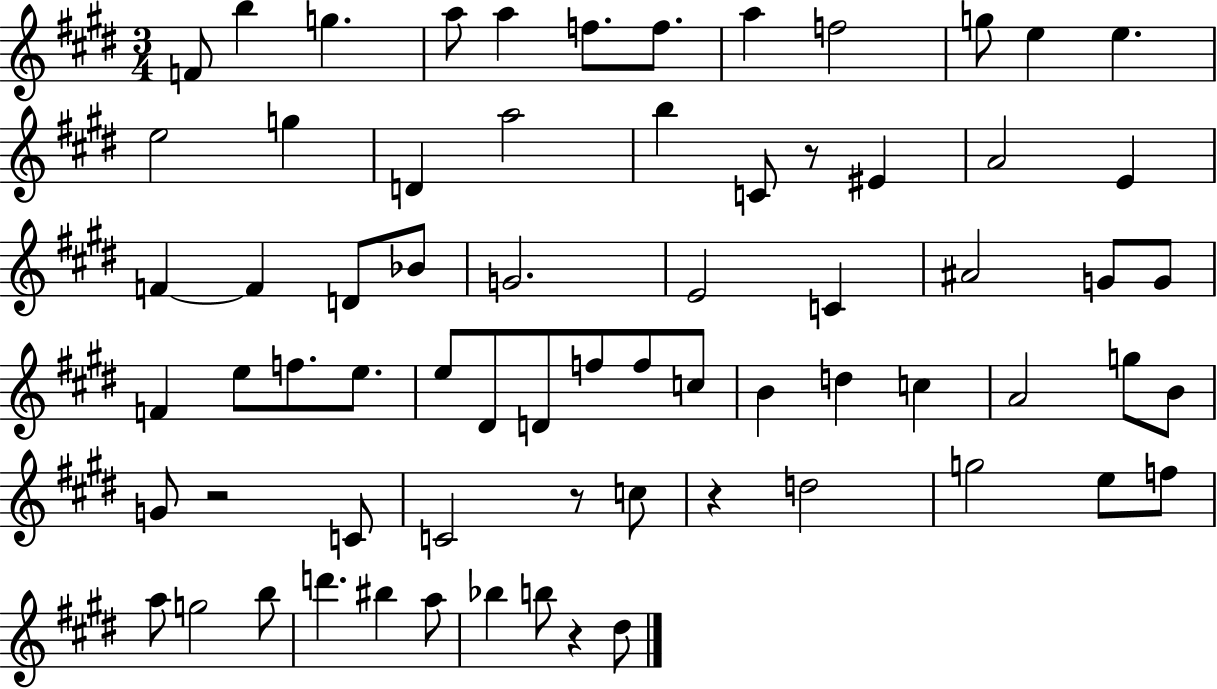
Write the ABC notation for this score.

X:1
T:
M:3/4
L:1/8
K:E
=F b2 =g3 | a a2 =f3/2 =f3/2 | a2 =f4 | =g e2 e3 |
e4 =g2 | =D2 a4 | b2 =C z ^E2 | A4 E2 |
=F2- =F2 =D _B | =G6 | E4 =C2 | ^A4 =G =G |
=F2 e =f3/2 e3/2 | e D =D =f =f =c | B2 =d2 =c2 | A4 =g B |
=G z4 =C | =C4 z =c | z2 =d4 | =g4 e =f |
a =g4 b | =d'3 ^b2 a | _b2 =b z2 d |]